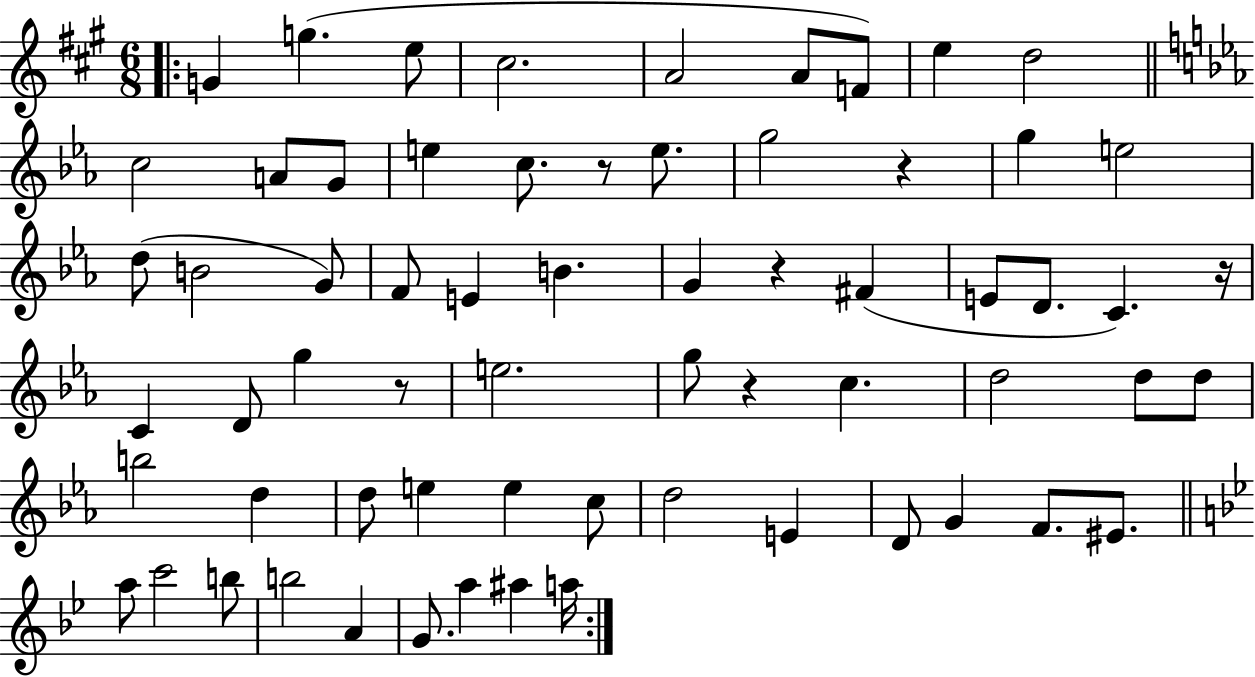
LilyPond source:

{
  \clef treble
  \numericTimeSignature
  \time 6/8
  \key a \major
  \repeat volta 2 { \bar ".|:" g'4 g''4.( e''8 | cis''2. | a'2 a'8 f'8) | e''4 d''2 | \break \bar "||" \break \key c \minor c''2 a'8 g'8 | e''4 c''8. r8 e''8. | g''2 r4 | g''4 e''2 | \break d''8( b'2 g'8) | f'8 e'4 b'4. | g'4 r4 fis'4( | e'8 d'8. c'4.) r16 | \break c'4 d'8 g''4 r8 | e''2. | g''8 r4 c''4. | d''2 d''8 d''8 | \break b''2 d''4 | d''8 e''4 e''4 c''8 | d''2 e'4 | d'8 g'4 f'8. eis'8. | \break \bar "||" \break \key g \minor a''8 c'''2 b''8 | b''2 a'4 | g'8. a''4 ais''4 a''16 | }
}